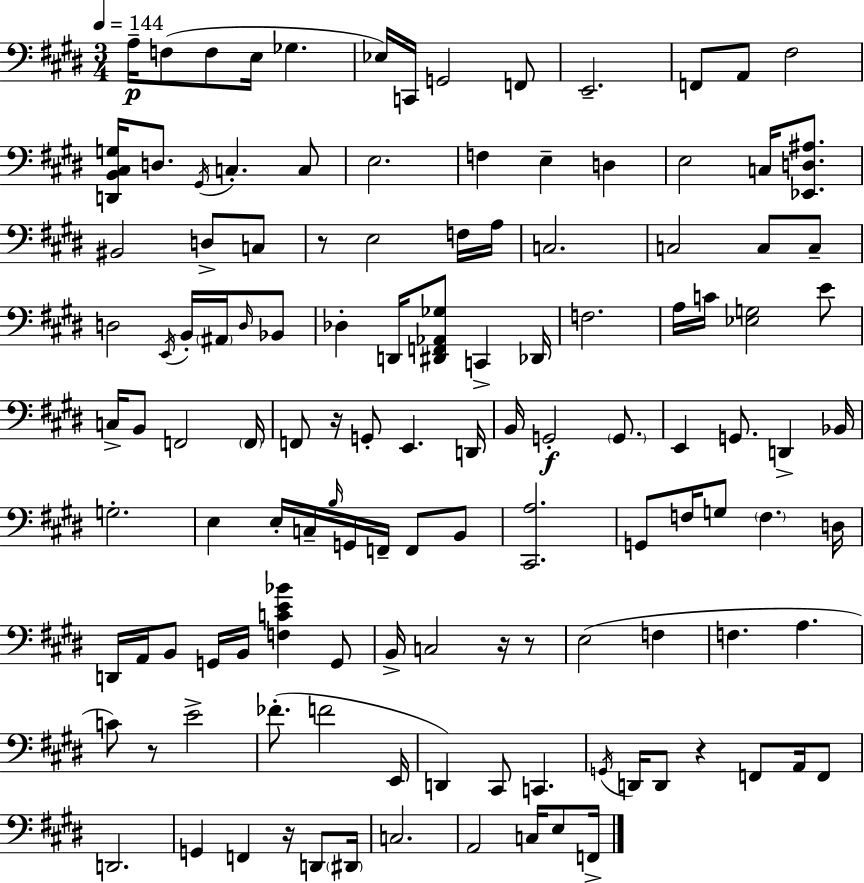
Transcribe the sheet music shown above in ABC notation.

X:1
T:
M:3/4
L:1/8
Q:1/4=144
K:E clef=bass
!p!!tenuto!A,/2 (=F, =F, E,/2 _G,3 | _E,/2) =C,,/2 =G,,4 =F,, | !tenuto!E,,6 | =F,, A,, ^F,4 |
[=D,,B,,C,=G,]/2 =D,3/2 {/^G,,/2} .=C,3 =C, | E,6 | =F,2 !tenuto!E,2 =D,2 | E,4 =C,/2 [_E,,=D,^A,]3/2 |
^B,,4 !accent!=D, =C, | z E,4 =F,/2 A,/2 | =C,6 | =C,4 =C, !tenuto!=C, |
=D,4 {/E,,/2} .B,,/2 ^A,,/2 {=D,/2} _B,, | ._D,2 =D,,/2 [^D,,=F,,_A,,_G,] !accent!=C,,2 _D,,/2 | =F,6 | A,/2 =C/2 [_E,=G,]4 =E |
!accent!=C,/2 B,, =F,,4 =F,,/2 | =F,, z/2 .=G,, E,,3 =D,,/2 | B,,/2 !f!.=G,,4 =G,,3/2 | E,,2 =G,,3/2 !accent!=D,,2 _B,,/2 |
.=G,6 | E,2 .E,/2 !tenuto!=C,/2 {B,/2} =G,,/2 !tenuto!=F,,/2 =F,, B,, | [C,,A,]6 | =G,, =F,/2 =G, =F,3 =D,/2 |
=D,,/2 A,,/2 B,, =G,,/2 B,,/2 [=F,=CE_B]2 =G,, | !accent!B,,/2 =C,4 z/2 z | (E,4 =F,2 | =F,3 A,3 |
=C) z !accent!E4 | (._F3/2 =F4 E,,/2 | =D,,2) C,, =C,,3 | {/=G,,/2} =D,,/2 =D,, z2 =F,, A,,/2 =F,, |
=D,,6 | =G,,2 =F,,2 z/2 =D,, ^D,,/2 | =C,6 | A,,4 =C,/2 E, !accent!=F,,/2 |]